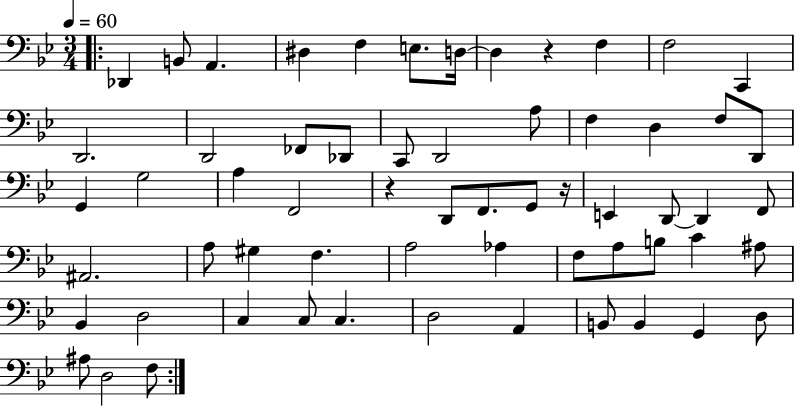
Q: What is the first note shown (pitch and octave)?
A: Db2